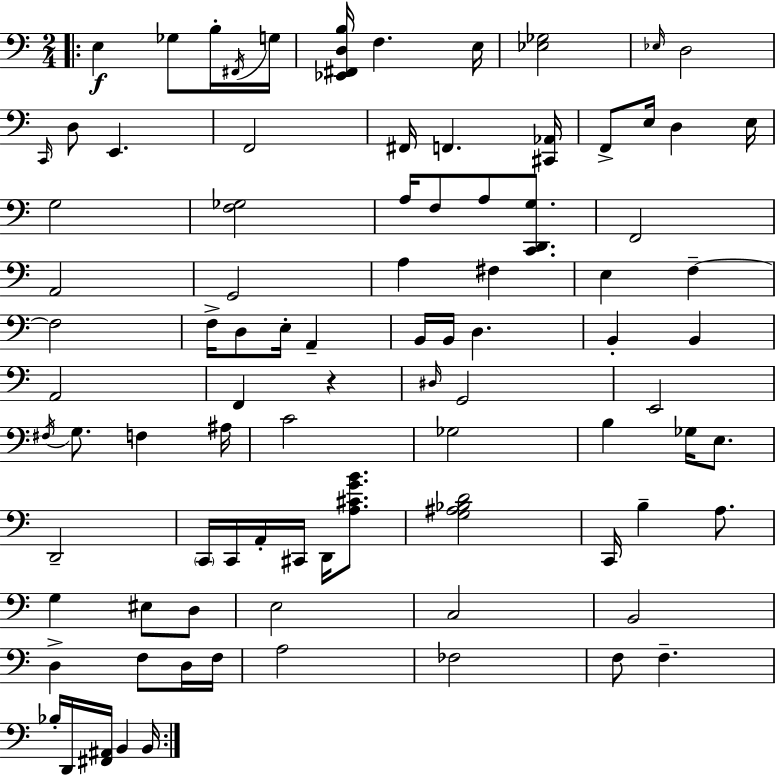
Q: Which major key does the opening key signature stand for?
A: C major